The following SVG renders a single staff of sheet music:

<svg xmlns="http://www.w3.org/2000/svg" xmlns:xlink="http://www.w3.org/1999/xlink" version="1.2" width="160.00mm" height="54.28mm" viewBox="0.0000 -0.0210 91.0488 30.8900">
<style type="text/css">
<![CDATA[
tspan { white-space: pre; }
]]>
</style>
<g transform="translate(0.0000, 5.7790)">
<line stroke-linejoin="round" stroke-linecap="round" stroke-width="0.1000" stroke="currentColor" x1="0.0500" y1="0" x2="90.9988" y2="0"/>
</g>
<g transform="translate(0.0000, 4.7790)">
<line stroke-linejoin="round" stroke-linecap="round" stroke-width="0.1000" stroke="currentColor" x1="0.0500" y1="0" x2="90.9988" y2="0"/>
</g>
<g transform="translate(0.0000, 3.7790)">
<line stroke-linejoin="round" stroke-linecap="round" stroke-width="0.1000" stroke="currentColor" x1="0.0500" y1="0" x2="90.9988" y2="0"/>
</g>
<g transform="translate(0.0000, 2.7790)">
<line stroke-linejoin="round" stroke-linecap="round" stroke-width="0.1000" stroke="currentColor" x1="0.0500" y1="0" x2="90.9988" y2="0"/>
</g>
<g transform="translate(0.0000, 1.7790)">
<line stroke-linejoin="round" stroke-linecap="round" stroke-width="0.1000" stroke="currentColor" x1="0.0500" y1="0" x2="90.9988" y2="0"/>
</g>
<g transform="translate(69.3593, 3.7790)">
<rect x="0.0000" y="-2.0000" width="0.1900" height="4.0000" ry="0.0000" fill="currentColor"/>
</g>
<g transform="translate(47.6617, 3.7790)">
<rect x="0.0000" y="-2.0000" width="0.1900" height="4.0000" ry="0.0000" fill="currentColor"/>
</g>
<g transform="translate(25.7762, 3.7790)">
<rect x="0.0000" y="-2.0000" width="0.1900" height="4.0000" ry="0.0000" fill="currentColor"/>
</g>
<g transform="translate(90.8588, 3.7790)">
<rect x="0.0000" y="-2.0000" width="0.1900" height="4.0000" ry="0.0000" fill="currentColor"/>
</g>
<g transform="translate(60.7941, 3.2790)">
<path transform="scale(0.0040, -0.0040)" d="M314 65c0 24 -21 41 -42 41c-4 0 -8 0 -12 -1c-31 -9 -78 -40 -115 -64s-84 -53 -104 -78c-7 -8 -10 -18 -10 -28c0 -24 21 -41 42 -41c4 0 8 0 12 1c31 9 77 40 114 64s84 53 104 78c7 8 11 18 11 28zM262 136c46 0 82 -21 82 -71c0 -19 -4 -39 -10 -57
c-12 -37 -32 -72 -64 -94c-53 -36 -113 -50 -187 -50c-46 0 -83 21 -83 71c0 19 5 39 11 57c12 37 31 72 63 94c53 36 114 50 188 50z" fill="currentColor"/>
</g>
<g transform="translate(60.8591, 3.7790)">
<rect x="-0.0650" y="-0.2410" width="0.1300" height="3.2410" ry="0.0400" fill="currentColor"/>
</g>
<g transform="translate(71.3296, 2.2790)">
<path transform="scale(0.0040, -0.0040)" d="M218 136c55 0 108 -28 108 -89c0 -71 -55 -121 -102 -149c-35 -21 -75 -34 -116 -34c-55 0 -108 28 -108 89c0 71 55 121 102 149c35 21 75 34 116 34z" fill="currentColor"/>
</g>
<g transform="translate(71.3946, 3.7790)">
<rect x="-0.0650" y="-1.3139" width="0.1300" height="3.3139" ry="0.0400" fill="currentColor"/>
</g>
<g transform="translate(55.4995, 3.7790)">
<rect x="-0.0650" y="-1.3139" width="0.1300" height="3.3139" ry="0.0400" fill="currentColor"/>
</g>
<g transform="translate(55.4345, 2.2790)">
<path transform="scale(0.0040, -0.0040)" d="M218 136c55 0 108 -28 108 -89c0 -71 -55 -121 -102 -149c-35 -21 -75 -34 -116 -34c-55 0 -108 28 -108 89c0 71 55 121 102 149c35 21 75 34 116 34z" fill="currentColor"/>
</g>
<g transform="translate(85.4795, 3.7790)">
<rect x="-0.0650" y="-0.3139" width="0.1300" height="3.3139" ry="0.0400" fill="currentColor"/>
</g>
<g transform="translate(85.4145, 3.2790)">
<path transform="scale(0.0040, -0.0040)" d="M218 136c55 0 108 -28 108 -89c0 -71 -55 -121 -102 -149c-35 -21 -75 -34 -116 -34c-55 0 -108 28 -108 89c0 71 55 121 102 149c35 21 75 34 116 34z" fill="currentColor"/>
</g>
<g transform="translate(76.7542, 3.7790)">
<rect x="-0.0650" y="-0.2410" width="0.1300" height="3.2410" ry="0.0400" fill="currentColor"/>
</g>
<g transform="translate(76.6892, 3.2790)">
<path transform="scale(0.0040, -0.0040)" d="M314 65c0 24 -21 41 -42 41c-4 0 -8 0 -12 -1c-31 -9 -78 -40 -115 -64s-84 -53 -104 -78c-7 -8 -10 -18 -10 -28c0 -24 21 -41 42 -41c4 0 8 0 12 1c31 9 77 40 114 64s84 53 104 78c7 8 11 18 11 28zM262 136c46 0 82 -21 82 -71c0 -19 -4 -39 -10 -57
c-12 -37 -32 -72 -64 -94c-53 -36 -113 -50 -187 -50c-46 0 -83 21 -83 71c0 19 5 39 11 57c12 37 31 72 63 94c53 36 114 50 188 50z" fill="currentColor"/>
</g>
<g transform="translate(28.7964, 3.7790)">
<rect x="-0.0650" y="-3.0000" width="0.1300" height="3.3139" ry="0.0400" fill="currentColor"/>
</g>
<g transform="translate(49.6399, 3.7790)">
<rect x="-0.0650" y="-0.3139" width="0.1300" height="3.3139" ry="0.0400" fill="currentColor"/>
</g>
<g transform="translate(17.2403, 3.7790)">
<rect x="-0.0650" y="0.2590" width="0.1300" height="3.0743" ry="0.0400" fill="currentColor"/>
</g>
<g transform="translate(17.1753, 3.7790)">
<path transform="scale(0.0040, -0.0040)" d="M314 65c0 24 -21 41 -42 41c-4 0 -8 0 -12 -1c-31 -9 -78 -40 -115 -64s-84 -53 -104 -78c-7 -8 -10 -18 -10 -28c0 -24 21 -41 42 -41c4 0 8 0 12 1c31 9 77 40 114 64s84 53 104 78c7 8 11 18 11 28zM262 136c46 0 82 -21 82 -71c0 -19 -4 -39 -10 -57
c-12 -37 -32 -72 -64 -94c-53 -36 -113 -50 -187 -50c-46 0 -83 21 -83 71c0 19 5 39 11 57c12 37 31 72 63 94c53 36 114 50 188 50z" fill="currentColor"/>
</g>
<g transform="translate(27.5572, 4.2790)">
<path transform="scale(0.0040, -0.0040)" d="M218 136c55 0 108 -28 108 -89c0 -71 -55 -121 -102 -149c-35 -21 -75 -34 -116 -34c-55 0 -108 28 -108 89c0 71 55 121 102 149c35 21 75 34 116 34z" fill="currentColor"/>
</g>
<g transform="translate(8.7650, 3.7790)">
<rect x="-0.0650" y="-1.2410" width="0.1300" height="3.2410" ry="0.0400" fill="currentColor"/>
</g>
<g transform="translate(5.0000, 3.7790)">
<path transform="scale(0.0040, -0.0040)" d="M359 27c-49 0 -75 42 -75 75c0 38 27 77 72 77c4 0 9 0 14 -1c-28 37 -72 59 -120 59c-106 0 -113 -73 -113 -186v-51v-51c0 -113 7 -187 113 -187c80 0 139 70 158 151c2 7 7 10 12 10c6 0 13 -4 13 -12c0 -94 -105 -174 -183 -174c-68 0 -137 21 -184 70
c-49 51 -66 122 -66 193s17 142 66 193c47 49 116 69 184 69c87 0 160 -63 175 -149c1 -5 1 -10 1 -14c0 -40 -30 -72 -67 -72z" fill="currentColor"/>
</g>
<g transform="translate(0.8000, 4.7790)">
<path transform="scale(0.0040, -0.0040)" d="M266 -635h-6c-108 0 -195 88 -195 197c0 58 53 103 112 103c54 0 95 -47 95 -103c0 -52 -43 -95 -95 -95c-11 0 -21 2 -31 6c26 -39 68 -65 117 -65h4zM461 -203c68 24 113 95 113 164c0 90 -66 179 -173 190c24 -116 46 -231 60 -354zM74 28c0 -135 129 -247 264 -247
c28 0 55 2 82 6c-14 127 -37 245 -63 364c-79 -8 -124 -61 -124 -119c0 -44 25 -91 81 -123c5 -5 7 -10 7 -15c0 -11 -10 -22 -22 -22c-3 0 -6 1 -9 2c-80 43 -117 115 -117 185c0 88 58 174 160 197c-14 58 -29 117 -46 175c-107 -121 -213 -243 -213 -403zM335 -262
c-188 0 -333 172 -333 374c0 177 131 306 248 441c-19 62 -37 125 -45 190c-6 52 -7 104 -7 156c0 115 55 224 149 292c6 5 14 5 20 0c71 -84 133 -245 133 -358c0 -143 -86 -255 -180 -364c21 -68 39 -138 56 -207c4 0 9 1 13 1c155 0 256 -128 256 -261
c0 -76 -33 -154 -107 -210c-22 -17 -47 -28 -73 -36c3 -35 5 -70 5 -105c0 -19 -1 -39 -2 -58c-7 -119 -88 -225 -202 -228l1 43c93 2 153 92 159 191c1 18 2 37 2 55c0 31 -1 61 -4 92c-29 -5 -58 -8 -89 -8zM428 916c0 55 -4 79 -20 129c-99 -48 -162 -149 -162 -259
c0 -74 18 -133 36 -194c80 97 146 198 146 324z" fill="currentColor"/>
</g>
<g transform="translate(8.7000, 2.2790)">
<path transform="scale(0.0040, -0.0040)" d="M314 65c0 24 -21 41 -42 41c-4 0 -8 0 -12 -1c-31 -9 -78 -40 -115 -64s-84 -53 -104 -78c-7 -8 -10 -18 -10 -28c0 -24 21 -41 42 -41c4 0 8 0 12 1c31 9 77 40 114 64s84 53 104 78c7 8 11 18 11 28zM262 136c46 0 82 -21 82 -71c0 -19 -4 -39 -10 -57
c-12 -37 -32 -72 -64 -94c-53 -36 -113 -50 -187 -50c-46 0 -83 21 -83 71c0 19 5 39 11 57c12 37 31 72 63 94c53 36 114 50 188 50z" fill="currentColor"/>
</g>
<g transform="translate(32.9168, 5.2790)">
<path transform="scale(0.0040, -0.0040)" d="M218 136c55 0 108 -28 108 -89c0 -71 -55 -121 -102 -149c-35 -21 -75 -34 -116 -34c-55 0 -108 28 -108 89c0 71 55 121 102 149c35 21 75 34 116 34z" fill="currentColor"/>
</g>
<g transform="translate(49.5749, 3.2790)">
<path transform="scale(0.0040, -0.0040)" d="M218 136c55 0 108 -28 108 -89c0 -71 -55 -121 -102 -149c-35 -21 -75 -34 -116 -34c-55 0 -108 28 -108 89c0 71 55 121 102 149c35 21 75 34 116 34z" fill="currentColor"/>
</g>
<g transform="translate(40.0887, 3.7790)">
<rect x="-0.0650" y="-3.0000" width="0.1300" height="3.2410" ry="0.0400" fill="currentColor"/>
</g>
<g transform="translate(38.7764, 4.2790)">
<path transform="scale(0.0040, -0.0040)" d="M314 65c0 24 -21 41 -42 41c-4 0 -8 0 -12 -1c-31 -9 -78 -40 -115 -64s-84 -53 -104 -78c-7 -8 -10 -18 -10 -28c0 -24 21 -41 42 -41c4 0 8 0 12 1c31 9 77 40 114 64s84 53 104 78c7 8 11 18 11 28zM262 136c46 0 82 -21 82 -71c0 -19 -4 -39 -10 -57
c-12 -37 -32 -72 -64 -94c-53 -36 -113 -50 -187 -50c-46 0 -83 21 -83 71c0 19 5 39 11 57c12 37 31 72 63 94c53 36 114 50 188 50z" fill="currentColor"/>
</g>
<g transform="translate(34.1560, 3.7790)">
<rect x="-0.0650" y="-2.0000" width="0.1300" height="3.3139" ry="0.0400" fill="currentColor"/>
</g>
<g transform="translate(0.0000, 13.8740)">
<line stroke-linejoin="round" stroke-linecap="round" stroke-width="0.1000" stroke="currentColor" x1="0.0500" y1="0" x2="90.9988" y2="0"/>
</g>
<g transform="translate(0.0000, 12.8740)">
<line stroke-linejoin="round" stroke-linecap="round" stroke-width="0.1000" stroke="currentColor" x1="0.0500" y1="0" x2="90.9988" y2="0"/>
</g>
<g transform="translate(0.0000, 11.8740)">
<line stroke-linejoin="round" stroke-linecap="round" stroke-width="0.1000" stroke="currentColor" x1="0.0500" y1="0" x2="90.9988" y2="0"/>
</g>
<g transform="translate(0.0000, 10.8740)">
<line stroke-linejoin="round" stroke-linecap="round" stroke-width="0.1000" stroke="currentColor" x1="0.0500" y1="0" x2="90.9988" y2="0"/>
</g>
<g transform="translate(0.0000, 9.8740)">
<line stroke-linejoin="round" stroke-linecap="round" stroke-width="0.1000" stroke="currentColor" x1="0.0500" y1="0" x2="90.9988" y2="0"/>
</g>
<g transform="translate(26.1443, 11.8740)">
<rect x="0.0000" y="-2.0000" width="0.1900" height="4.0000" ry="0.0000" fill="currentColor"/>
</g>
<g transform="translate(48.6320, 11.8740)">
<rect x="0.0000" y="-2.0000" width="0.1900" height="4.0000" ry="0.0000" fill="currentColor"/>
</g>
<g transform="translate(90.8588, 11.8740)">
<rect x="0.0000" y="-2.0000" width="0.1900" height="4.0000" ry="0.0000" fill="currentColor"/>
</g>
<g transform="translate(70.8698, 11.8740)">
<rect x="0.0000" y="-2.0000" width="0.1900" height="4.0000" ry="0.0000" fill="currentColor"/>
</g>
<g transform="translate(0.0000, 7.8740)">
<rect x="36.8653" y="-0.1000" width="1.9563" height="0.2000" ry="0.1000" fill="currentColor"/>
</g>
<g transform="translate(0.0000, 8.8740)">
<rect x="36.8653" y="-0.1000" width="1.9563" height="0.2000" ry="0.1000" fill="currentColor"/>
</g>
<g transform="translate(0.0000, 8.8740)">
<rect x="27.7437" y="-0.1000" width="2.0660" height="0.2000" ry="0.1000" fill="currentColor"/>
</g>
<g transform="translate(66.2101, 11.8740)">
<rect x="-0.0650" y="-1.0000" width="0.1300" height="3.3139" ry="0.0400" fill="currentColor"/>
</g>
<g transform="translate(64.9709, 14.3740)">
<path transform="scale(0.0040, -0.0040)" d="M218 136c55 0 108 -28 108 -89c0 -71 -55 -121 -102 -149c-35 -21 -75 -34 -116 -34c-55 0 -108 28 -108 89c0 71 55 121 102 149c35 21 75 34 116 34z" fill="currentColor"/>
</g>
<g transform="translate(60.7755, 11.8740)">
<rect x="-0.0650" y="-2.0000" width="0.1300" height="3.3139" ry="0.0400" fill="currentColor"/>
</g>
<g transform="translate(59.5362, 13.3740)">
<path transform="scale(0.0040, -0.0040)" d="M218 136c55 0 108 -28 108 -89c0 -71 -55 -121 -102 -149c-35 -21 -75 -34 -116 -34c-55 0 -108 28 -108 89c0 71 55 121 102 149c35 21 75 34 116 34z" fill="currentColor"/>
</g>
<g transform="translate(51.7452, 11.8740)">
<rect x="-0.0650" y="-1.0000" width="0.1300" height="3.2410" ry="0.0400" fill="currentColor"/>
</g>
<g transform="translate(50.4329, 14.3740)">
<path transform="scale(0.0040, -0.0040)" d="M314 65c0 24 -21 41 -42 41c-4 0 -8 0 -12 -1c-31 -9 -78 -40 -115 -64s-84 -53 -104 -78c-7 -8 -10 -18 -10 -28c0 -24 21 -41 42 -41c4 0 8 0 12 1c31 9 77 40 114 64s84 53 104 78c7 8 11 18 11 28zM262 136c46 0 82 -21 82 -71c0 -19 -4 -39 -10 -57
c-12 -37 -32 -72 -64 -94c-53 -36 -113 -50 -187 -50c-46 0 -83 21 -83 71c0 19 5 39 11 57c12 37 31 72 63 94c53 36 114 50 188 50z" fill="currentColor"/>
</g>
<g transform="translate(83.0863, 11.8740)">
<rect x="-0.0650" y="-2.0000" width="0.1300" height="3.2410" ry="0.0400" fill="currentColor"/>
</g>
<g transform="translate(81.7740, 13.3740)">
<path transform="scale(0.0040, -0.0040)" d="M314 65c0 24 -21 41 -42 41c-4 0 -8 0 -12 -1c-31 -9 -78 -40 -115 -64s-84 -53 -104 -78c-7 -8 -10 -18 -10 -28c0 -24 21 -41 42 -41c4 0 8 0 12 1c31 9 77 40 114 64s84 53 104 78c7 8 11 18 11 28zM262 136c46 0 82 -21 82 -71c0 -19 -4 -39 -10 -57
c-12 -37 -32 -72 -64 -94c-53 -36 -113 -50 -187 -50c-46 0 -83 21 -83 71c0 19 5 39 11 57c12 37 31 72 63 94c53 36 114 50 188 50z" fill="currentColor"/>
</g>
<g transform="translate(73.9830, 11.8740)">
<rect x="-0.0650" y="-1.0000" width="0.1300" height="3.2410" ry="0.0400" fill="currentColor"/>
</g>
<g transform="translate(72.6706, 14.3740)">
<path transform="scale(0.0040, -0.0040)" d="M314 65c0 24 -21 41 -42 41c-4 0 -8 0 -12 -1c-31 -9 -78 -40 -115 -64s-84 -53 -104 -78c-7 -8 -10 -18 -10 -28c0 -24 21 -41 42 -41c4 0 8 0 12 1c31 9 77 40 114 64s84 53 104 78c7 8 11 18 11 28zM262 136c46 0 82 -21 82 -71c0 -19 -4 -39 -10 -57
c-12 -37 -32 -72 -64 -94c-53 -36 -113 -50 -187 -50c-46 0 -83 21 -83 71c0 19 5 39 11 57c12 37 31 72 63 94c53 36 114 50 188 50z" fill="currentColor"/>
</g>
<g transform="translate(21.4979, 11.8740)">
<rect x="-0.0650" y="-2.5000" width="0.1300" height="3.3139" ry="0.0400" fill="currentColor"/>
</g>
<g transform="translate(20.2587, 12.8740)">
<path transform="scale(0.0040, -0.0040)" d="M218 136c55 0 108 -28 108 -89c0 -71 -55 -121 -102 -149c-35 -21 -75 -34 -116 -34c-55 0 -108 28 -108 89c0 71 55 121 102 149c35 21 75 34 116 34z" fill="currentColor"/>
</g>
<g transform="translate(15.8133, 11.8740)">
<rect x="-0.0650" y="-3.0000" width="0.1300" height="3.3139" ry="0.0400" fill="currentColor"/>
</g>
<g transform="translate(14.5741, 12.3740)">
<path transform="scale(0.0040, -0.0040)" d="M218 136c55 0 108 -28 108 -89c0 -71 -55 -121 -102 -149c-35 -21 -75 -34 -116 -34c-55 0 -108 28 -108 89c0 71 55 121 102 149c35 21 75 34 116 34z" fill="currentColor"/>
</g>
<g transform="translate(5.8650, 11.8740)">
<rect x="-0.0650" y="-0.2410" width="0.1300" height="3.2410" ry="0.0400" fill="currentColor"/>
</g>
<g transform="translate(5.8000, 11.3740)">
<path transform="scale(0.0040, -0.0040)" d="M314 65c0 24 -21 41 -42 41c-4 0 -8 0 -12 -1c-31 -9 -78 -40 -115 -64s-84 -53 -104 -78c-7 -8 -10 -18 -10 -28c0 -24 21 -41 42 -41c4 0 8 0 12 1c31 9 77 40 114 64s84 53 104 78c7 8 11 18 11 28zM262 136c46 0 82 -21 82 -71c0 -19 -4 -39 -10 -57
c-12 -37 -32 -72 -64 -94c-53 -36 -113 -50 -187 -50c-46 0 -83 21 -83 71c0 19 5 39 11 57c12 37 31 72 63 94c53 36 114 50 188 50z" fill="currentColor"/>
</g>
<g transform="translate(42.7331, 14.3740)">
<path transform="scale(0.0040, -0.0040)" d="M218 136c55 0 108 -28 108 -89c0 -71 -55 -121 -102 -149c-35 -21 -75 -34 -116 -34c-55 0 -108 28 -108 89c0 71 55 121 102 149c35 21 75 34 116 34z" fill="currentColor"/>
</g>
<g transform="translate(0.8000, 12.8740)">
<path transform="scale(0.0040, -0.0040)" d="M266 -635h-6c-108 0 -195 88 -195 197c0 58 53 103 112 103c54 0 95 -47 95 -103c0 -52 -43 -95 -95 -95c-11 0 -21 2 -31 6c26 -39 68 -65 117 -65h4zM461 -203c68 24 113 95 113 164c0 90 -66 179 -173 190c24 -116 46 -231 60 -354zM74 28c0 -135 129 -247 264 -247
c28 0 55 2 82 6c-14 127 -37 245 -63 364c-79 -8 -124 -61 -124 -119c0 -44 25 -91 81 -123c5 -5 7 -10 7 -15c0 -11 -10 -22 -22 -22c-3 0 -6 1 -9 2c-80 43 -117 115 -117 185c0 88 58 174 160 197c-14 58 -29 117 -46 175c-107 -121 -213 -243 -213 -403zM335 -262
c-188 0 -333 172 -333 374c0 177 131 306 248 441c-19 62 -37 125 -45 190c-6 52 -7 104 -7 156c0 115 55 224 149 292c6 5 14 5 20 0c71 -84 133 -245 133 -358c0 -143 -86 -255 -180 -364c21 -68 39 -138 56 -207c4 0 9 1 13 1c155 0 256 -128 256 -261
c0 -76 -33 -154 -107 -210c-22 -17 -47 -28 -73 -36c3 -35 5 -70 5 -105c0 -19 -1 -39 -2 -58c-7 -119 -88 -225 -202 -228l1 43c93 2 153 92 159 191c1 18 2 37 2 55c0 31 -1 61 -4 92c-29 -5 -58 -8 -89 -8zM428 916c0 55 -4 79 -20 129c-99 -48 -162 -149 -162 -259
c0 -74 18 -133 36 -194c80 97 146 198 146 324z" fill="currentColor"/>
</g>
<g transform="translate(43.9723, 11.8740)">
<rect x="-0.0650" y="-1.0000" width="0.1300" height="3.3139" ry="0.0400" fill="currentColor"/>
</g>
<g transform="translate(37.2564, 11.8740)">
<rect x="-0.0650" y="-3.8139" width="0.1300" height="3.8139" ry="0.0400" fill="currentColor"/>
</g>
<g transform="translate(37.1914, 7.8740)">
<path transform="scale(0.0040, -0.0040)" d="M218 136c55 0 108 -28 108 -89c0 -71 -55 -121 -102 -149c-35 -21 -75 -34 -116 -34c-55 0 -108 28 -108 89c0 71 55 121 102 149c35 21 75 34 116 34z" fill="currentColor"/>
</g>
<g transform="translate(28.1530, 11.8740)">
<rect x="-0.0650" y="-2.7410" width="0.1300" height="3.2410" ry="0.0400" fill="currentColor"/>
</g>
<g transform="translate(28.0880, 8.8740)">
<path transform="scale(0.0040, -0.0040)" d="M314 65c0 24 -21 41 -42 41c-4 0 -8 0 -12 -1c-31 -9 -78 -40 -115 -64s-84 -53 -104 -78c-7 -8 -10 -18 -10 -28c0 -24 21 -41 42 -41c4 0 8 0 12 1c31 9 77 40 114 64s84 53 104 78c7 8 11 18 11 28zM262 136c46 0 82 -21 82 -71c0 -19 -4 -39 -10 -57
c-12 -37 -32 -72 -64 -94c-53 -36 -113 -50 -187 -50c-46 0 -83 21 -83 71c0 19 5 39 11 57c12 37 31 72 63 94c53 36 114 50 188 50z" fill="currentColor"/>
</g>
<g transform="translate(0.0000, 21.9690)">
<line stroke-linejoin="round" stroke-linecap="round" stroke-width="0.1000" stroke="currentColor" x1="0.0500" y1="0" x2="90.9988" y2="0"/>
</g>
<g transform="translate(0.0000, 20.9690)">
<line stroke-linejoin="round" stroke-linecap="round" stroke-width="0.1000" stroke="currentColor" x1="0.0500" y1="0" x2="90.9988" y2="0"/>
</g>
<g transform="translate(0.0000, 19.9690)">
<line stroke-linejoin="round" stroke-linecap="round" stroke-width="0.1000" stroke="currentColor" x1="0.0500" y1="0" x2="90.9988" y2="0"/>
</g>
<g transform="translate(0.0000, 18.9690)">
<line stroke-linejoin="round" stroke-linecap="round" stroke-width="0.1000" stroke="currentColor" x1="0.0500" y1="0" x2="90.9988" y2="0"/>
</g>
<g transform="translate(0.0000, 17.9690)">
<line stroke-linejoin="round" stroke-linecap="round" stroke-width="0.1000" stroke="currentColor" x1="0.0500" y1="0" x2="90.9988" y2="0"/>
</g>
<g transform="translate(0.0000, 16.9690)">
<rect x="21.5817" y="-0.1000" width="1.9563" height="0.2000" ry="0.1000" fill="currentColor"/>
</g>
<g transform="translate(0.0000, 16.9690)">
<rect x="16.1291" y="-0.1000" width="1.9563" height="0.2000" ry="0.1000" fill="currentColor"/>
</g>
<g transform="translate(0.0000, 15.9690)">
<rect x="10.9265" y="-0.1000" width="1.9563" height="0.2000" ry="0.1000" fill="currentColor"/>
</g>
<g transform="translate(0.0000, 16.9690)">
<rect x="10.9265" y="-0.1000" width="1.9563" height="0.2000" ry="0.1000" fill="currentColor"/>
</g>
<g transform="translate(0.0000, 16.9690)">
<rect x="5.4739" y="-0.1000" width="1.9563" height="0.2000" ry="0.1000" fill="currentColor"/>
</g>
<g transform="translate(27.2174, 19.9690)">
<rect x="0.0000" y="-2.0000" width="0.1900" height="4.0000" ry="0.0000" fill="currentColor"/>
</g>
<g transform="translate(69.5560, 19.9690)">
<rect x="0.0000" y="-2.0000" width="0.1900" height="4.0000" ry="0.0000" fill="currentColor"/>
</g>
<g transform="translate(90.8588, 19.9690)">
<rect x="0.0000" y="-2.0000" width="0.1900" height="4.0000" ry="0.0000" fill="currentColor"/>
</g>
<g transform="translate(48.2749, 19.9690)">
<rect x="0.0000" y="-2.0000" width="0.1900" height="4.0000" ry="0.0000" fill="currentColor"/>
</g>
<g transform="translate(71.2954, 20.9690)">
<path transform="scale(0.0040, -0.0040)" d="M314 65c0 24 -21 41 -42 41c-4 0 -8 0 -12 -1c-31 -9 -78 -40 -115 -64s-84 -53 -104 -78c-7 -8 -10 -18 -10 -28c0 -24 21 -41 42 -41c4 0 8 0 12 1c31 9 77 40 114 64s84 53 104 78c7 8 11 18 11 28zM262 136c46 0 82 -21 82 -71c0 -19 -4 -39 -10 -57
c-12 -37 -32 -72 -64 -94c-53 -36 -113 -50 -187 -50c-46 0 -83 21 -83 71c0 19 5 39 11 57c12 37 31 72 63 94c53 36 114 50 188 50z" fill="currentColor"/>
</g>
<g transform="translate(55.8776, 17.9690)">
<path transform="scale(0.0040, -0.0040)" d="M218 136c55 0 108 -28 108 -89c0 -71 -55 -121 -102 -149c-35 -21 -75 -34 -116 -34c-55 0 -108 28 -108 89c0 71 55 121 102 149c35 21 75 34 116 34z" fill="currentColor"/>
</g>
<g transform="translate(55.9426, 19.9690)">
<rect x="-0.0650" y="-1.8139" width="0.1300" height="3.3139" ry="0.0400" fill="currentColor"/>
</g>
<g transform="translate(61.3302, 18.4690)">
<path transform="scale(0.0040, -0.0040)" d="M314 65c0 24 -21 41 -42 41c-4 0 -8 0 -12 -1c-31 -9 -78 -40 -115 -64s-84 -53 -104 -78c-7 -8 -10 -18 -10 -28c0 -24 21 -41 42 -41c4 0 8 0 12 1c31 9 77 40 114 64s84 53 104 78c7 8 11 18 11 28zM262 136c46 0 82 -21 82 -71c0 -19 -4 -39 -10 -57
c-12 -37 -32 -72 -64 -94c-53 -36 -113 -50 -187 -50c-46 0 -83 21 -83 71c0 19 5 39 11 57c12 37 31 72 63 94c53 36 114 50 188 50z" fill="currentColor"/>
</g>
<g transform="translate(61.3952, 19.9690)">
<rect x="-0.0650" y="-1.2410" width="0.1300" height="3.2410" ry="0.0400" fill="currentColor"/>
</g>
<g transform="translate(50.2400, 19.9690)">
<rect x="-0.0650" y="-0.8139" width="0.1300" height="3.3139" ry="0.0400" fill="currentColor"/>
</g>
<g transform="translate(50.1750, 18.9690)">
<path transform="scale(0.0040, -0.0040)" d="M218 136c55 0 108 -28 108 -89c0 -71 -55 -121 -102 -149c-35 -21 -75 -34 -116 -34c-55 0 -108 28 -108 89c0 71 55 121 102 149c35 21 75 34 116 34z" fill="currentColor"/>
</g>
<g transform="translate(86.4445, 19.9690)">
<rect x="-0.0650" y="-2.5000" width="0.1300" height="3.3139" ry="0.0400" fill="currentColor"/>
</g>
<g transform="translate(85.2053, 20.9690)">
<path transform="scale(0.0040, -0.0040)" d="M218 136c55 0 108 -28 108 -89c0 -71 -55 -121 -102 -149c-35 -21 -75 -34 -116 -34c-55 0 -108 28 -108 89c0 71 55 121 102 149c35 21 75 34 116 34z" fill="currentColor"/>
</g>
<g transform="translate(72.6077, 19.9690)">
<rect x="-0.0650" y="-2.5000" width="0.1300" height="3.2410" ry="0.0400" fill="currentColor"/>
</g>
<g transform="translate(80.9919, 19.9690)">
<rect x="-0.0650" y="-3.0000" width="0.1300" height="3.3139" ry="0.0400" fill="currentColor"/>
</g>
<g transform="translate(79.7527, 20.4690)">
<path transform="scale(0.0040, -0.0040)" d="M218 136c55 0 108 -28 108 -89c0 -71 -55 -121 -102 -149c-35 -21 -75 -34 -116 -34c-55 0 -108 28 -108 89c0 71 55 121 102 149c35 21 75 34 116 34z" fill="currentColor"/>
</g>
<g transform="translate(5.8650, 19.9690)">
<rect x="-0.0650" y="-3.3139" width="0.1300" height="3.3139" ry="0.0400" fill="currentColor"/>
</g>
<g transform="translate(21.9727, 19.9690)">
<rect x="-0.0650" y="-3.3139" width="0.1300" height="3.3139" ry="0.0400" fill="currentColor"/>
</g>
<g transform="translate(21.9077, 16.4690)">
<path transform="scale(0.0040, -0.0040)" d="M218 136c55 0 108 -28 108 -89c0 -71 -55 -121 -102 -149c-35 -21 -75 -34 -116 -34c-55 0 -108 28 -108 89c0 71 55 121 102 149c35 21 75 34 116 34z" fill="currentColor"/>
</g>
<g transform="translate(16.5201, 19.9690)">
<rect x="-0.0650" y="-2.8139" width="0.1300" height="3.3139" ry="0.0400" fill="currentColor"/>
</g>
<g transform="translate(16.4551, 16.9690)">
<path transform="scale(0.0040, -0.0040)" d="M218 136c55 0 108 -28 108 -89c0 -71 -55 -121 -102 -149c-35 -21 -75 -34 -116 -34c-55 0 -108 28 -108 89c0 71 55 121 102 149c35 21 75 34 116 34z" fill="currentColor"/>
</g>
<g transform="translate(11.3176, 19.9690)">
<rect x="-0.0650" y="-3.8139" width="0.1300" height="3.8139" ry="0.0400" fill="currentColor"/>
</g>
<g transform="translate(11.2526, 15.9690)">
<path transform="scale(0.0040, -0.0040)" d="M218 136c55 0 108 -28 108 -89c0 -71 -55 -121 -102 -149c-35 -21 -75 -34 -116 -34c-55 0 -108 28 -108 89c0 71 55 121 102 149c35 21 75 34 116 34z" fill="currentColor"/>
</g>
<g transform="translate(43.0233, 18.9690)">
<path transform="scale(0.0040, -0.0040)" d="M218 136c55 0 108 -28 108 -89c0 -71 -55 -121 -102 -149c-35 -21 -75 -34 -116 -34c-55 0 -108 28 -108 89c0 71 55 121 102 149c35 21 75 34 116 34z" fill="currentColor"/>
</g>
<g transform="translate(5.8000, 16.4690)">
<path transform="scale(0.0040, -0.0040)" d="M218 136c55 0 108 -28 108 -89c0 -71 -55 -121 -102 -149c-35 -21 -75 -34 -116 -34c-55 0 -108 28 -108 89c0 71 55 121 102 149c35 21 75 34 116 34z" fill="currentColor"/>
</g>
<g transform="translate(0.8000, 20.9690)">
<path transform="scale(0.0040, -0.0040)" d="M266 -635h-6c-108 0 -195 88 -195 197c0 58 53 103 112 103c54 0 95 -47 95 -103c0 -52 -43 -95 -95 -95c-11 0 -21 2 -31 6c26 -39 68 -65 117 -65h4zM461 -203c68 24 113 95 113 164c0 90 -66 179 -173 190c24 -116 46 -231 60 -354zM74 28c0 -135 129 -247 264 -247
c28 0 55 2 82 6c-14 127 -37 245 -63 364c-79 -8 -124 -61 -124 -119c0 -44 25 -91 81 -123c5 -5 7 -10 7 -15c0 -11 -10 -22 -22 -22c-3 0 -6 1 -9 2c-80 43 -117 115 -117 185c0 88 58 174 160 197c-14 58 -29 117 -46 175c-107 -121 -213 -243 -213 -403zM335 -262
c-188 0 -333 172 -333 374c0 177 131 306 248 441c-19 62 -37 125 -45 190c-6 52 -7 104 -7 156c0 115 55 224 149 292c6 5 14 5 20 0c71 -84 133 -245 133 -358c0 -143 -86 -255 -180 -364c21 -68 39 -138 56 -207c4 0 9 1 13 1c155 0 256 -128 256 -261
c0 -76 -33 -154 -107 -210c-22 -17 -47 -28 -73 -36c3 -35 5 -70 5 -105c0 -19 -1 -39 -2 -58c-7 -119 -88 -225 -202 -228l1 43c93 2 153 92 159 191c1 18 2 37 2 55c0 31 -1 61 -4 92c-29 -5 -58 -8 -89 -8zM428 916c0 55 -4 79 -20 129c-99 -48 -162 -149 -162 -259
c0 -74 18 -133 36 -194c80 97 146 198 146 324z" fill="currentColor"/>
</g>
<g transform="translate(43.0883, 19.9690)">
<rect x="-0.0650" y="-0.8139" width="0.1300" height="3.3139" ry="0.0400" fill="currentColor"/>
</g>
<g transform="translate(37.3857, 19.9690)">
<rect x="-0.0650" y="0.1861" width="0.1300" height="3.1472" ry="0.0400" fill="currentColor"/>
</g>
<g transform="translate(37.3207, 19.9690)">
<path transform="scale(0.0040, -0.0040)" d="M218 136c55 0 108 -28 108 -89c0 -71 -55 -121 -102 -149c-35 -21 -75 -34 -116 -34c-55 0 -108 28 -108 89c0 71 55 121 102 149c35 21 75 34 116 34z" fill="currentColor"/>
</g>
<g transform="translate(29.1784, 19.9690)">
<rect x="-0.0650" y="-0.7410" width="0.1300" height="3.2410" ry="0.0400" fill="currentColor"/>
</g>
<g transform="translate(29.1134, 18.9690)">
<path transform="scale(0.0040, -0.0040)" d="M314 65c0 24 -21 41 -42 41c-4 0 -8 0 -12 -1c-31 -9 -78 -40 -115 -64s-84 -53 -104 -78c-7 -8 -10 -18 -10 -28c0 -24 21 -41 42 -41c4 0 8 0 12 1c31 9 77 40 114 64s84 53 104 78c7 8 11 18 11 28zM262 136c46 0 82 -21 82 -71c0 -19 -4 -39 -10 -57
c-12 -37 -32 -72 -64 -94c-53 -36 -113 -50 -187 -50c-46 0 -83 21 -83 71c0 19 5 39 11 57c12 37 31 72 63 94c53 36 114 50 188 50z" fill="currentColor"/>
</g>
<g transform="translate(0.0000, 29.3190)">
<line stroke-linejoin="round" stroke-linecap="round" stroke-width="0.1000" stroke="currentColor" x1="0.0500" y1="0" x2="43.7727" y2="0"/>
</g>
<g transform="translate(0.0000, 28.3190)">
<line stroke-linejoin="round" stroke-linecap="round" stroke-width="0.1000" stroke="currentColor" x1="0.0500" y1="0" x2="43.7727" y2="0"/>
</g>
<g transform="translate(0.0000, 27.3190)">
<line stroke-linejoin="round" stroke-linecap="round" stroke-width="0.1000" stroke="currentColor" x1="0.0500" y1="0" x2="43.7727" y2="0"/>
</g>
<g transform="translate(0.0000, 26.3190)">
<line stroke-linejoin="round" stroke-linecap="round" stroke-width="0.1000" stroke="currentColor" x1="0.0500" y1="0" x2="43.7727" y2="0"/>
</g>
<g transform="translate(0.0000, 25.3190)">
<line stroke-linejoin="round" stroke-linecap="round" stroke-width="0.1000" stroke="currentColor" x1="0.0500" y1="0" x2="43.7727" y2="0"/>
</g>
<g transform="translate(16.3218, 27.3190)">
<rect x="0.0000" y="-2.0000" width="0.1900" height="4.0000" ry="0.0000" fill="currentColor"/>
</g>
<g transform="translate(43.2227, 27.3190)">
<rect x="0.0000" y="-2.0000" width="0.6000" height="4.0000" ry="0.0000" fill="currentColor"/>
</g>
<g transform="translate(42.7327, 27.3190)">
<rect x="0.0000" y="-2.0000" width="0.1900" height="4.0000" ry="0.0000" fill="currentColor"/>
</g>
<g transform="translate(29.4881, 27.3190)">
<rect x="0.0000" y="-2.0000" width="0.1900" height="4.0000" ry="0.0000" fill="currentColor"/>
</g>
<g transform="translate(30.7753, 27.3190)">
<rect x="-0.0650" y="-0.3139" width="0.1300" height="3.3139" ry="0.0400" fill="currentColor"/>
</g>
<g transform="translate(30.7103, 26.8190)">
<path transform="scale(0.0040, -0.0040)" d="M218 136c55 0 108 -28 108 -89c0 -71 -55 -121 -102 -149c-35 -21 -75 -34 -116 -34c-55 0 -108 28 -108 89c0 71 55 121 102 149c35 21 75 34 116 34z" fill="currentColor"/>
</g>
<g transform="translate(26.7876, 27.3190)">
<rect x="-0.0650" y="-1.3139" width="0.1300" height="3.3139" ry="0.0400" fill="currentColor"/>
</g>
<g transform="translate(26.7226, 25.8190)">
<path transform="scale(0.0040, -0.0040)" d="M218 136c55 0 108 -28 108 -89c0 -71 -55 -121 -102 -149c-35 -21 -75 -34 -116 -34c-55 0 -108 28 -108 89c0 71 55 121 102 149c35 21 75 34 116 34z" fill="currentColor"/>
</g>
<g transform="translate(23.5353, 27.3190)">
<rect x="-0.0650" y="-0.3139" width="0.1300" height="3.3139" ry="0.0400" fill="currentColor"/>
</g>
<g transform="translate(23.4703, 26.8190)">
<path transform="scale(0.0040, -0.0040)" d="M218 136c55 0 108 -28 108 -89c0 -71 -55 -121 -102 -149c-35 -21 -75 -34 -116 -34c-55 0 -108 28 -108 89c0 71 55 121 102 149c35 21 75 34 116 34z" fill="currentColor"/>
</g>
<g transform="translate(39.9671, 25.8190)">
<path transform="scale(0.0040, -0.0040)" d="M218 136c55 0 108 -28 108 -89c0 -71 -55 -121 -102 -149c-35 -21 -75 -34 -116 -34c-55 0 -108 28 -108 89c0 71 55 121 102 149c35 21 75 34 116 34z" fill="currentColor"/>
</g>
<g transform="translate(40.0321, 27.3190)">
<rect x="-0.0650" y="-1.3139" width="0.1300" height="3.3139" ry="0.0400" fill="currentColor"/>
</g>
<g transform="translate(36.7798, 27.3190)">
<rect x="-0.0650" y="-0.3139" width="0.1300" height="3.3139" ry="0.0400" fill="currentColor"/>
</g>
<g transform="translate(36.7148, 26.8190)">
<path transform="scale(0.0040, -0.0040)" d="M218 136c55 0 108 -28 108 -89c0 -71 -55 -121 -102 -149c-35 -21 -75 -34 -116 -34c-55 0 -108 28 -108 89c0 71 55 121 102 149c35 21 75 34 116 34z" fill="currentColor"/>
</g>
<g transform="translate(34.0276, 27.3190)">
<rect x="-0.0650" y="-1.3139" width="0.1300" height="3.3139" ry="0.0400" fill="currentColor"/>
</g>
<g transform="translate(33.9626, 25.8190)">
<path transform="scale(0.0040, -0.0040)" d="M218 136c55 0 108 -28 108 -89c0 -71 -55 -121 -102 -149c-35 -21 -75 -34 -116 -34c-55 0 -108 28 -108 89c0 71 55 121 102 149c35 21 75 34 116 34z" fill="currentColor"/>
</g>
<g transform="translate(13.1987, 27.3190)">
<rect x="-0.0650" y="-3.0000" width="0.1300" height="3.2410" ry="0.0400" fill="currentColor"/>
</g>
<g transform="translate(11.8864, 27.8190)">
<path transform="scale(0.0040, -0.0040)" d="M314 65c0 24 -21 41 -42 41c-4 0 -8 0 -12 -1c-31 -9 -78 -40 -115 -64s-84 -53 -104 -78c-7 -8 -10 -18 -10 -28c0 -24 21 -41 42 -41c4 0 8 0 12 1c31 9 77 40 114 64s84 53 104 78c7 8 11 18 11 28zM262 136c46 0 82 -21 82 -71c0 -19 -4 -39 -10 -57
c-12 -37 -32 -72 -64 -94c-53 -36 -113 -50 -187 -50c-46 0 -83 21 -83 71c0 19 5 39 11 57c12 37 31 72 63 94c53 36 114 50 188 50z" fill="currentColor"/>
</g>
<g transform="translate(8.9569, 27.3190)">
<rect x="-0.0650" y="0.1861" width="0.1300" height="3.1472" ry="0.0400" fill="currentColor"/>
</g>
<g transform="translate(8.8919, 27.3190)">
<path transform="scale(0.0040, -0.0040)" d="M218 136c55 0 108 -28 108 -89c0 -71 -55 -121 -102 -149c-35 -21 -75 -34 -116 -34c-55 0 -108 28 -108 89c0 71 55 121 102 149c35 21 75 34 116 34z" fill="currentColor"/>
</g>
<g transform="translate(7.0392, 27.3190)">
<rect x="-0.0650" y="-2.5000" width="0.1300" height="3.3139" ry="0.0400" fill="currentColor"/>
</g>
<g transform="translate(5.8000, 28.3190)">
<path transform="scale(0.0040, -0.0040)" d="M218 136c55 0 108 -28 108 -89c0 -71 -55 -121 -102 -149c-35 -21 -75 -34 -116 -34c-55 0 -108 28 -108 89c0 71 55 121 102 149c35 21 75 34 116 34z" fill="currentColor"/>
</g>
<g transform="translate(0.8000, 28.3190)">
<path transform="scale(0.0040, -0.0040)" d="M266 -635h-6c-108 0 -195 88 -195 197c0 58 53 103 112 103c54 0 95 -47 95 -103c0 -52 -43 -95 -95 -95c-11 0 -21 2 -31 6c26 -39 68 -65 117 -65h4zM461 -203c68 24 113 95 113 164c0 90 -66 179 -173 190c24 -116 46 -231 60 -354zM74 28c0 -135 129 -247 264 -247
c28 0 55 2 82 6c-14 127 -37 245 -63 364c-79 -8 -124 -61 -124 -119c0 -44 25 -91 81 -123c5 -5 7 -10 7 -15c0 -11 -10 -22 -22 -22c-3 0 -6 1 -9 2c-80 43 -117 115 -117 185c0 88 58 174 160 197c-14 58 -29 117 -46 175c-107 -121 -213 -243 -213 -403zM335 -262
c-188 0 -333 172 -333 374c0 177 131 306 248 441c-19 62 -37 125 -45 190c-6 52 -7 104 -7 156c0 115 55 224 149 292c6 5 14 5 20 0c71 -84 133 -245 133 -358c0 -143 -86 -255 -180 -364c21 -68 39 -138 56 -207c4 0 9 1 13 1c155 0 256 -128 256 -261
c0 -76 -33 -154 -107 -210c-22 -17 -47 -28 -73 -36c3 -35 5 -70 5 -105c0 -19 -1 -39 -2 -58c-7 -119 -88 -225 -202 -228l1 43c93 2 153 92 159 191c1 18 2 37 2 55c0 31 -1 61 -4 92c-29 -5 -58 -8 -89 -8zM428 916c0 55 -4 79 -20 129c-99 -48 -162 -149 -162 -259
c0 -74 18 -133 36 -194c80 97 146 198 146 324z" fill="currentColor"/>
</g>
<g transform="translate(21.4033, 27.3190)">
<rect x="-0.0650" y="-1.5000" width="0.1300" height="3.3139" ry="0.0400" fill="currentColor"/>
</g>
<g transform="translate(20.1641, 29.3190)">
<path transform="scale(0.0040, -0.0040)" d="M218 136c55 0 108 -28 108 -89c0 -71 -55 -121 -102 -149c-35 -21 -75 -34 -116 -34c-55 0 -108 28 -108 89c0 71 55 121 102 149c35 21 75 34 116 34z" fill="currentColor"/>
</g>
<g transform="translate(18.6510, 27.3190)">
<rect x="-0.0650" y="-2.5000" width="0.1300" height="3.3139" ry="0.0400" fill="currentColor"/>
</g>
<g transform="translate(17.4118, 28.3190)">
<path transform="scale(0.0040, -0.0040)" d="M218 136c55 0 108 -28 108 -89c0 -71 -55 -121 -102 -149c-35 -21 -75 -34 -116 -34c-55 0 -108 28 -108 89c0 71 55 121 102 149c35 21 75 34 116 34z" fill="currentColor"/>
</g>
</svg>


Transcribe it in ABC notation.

X:1
T:
M:C
L:1/8
K:C
e4 B4 | A2 F2 A4 | c2 e2 c4 | e2 c4 c2 |
c4 A2 G2 | a4 c'2 D2 | D4 F2 D2 | D4 F4 |
b2 c'2 a2 b2 | d4 B2 d2 | d2 f2 e4 | G4 A2 G2 |
G2 B2 A4 | G2 E2 c2 e2 | c2 e2 c2 e2 |]